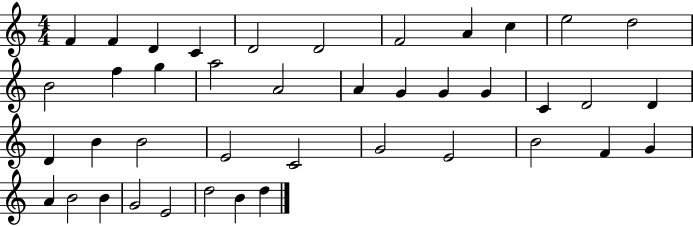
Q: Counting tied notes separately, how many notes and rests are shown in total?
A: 41